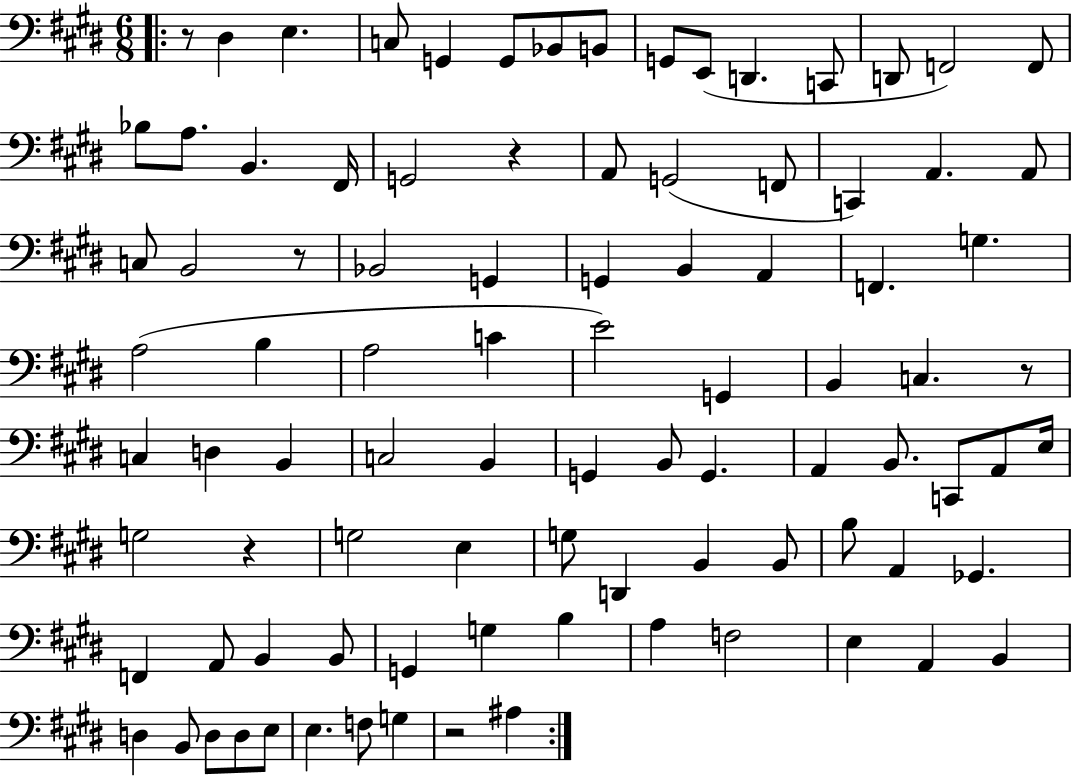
X:1
T:
M:6/8
L:1/8
K:E clef=bass
|: z D,2 E,3 | =C, =G,,2 =G,, _B,, =B,, | =G,, (E,, =D,,3 =C,, | =D,, =F,,4) =F,, |
_B, A,3/2 =B,,3 F,,/2 | =G,,4 z2 | A,, (=G,,4 =F,, | =C,,2) A,,3 A,, |
=C, B,,4 z | _B,,4 =G,,2 | =G,,2 B,,2 A,,2 | =F,,3 =G,3 |
(A,4 B,2 | A,4 =C2 | E4) =G,,2 | B,,2 =C,3 z |
=C,2 =D,2 B,,2 | =C,4 B,,2 | =G,,2 B,, =G,,3 | A,,2 B,,3/2 =C,, A,, E,/2 |
=G,4 z2 | =G,4 E,2 | =G, =D,,2 B,,2 B,, | B, A,,2 _G,,3 |
=F,,2 A,, B,,2 B,, | =G,,2 =G,2 B,2 | A,2 =F,4 | E,2 A,,2 B,,2 |
=D,2 B,, =D, =D, E, | E,3 =F, =G,2 | z4 ^A,2 :|